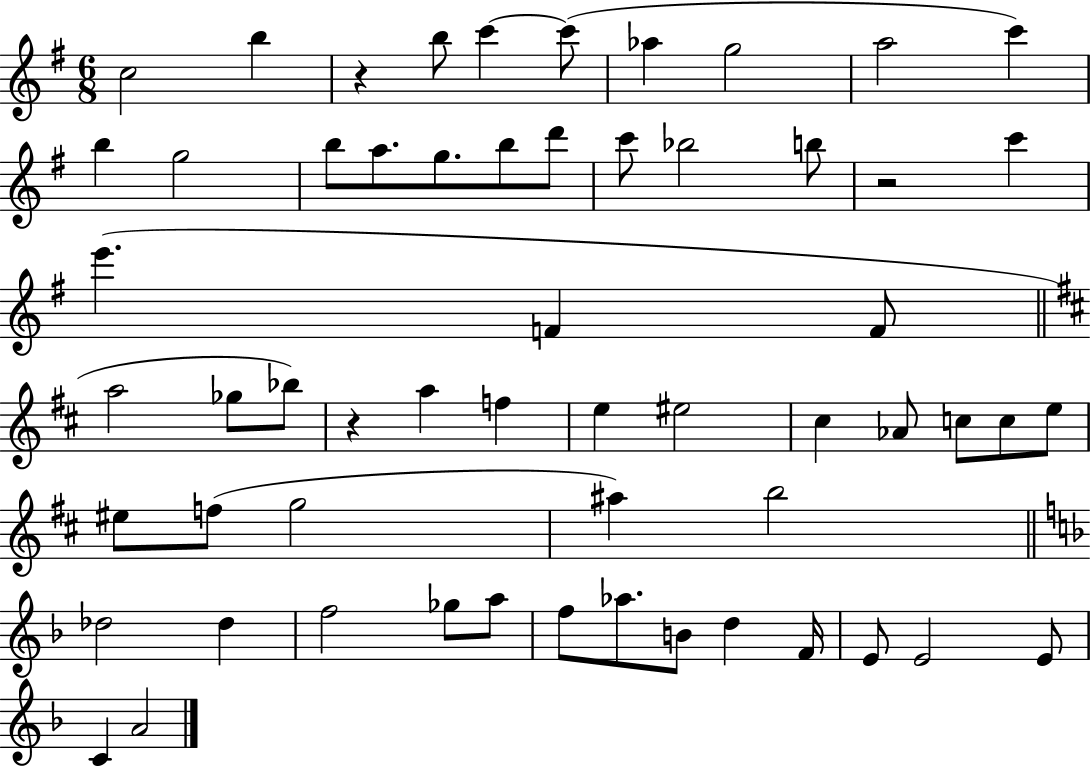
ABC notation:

X:1
T:
M:6/8
L:1/8
K:G
c4 b2 | z2 b c'2- (c' | _a2 g4 | a4 c'2) |
b2 g4 | b a3/2 g3/2 b d' | c' _b4 =b | z4 c'2 |
(e'3 =F2 =F ||
K:D
a4 _g _b) | z2 a2 =f2 | e2 ^e4 | c2 _A =c =c e |
^e (=f g4 | ^a2) b4 ||
K:Dm
_d4 _d2 | f4 _g a | f _a3/2 =B d2 F/2 | E E4 E |
C2 A4 |]